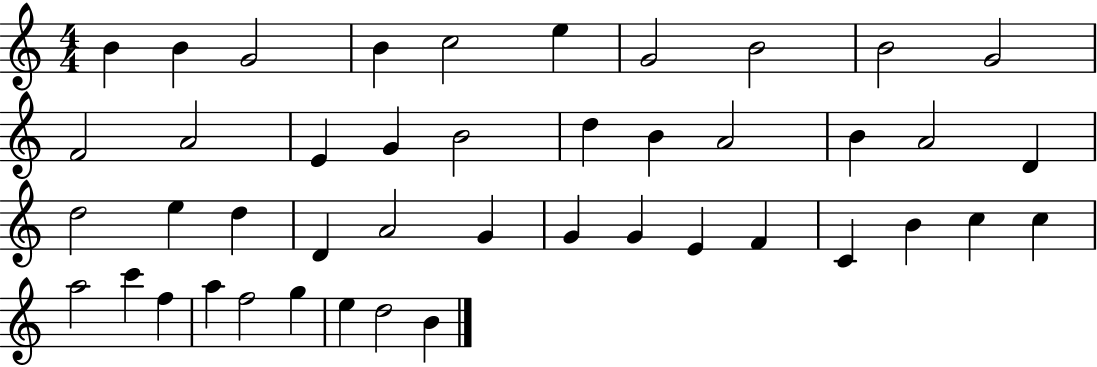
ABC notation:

X:1
T:
M:4/4
L:1/8
K:C
B2 B2 G4 | B2 c4 e2 | G4 B4 | B4 G4 |
F4 A4 | E2 G2 B4 | d2 B2 A4 | B2 A4 D2 |
d4 e2 d2 | D2 A4 G2 | G2 G2 E2 F2 | C2 B2 c2 c2 |
a4 c'2 f2 | a2 f4 g2 | e2 d4 B2 |]